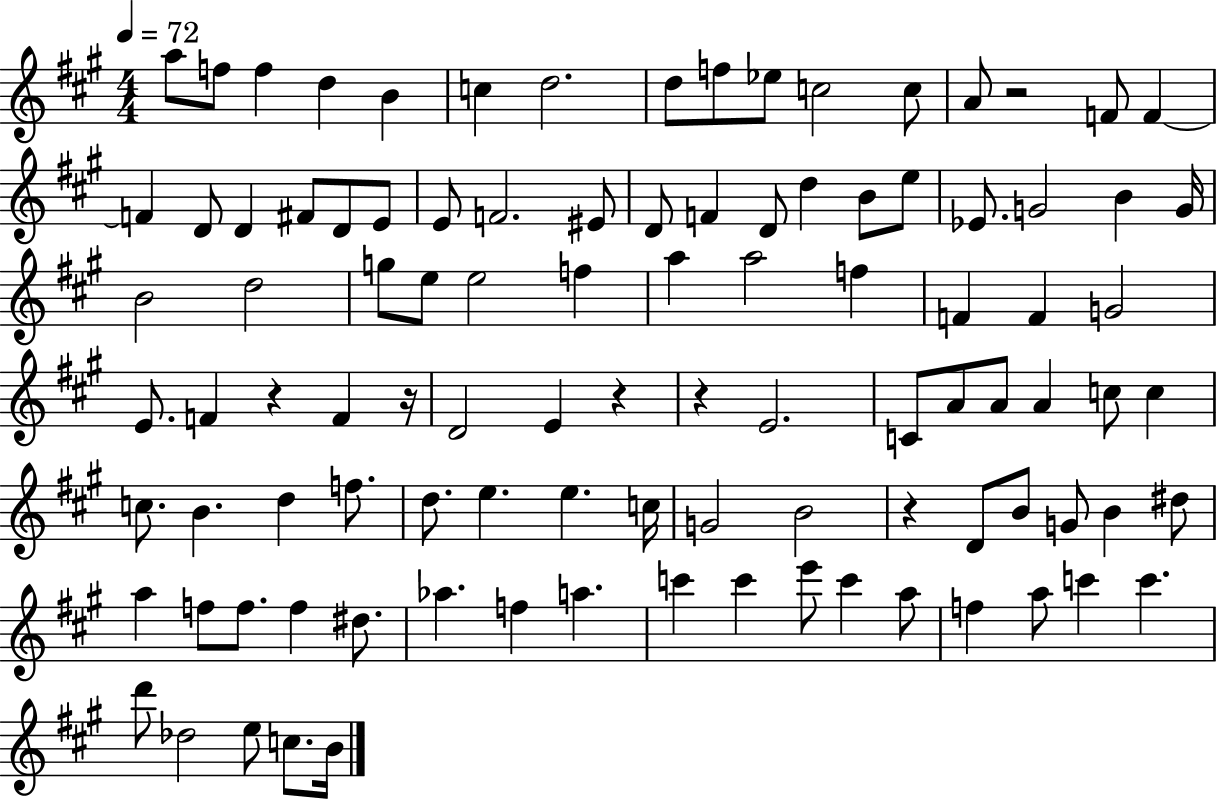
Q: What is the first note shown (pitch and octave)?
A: A5